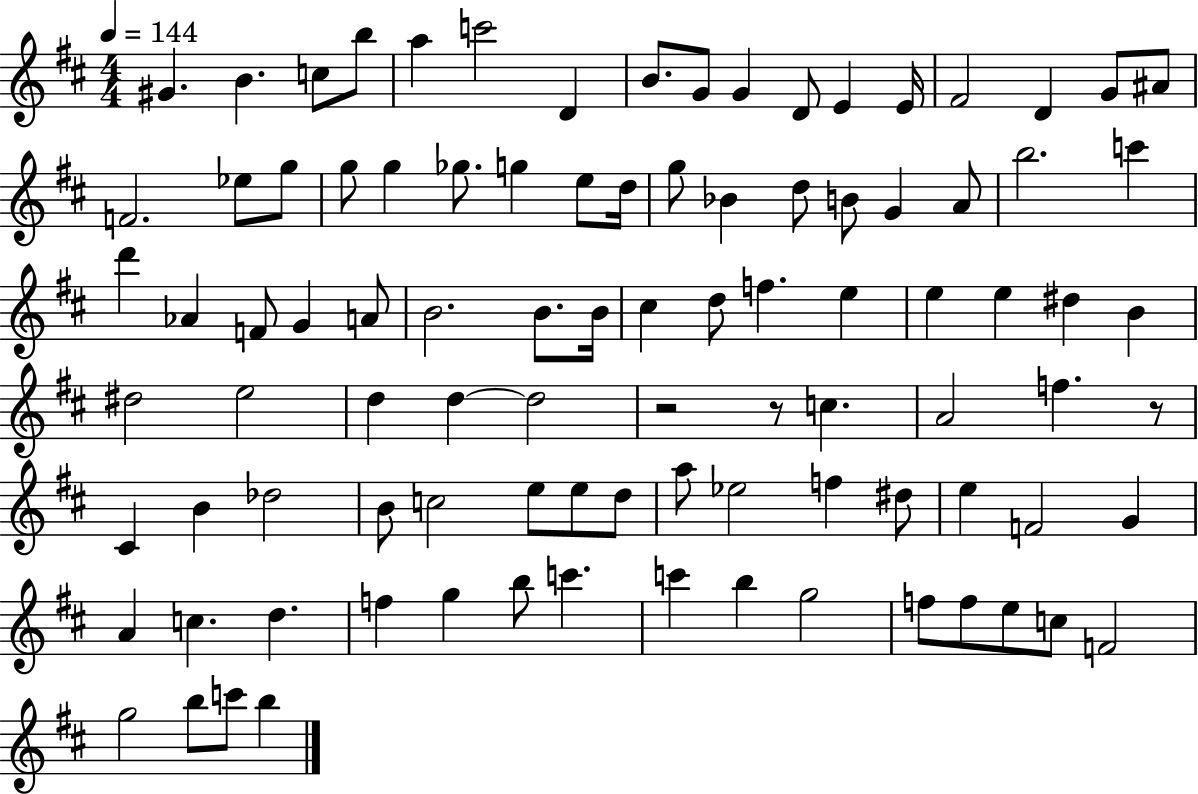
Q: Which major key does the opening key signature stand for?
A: D major